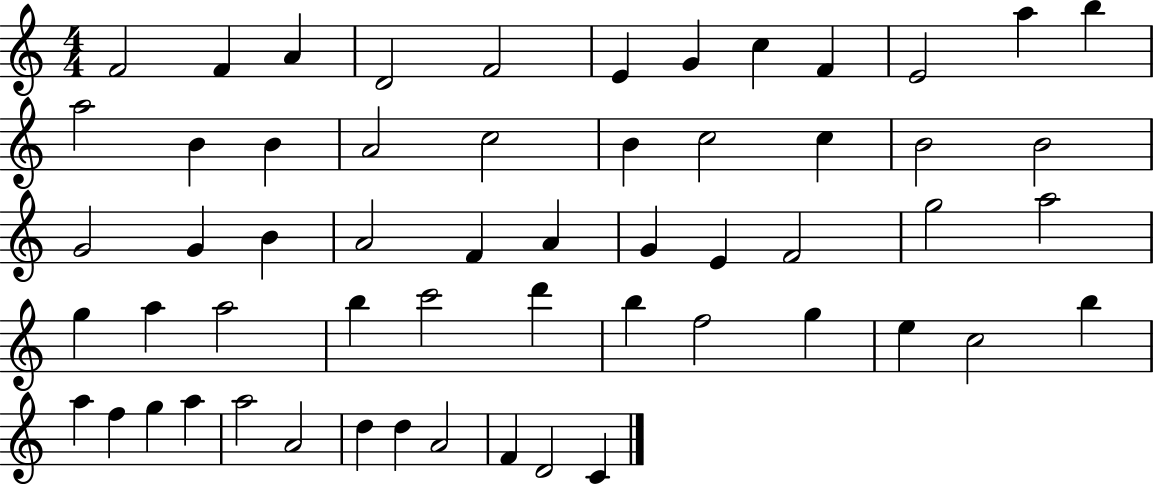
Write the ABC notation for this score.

X:1
T:
M:4/4
L:1/8
K:C
F4 F2 A2 | D4 F4 | E2 G2 c2 F2 | E4 a2 b2 |
a4 B2 B2 | A4 c4 | B2 c4 c2 | B4 B4 |
G4 G2 B2 | A4 F2 A2 | G2 E2 F4 | g4 a4 |
g2 a2 a4 | b2 c'4 d'2 | b2 f4 g2 | e2 c4 b2 |
a2 f2 g2 a2 | a4 A4 | d2 d2 A4 | F2 D4 C2 |]